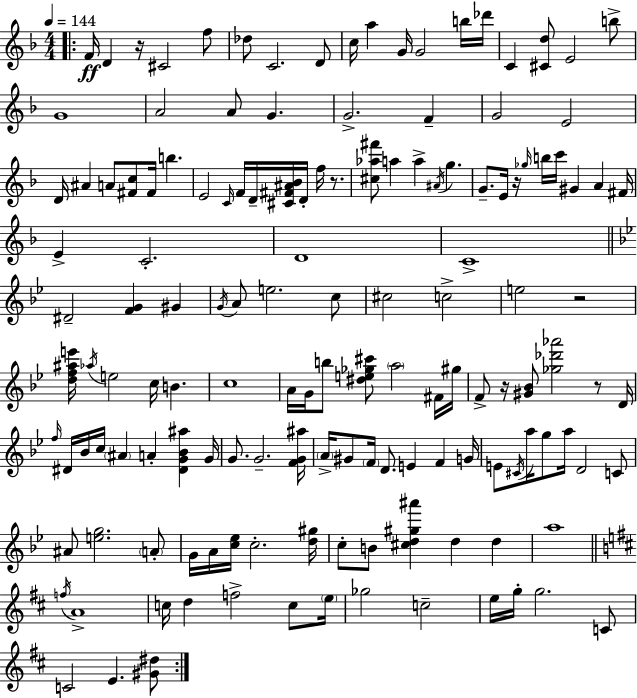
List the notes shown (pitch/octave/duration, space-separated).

F4/s D4/q R/s C#4/h F5/e Db5/e C4/h. D4/e C5/s A5/q G4/s G4/h B5/s Db6/s C4/q [C#4,D5]/e E4/h B5/e G4/w A4/h A4/e G4/q. G4/h. F4/q G4/h E4/h D4/s A#4/q A4/e [F#4,C5]/e F#4/s B5/q. E4/h {C4/s} F4/s D4/s [C#4,F#4,A#4,Bb4]/s D4/s F5/s R/e. [C#5,Ab5,F#6]/e A5/q A5/q {A#4/s} G5/q. G4/e. E4/s R/s {Gb5/s} B5/s C6/s G#4/q A4/q F#4/s E4/q C4/h. D4/w C4/w D#4/h [F4,G4]/q G#4/q {G4/s} A4/e E5/h. C5/e C#5/h C5/h E5/h R/h [D5,F5,A#5,E6]/s {Ab5/s} E5/h C5/s B4/q. C5/w A4/s G4/s B5/e [D#5,E5,Gb5,C#6]/e A5/h F#4/s G#5/s F4/e R/s [G#4,Bb4]/e [Gb5,Db6,Ab6]/h R/e D4/s {F5/s} D#4/s Bb4/s C5/s A#4/q A4/q [D#4,G4,Bb4,A#5]/q G4/s G4/e. G4/h. [F4,G4,A#5]/s A4/s G#4/e F4/s D4/e. E4/q F4/q G4/s E4/e {C#4/s} A5/s G5/e A5/s D4/h C4/e A#4/e [E5,G5]/h. A4/e G4/s A4/s [C5,Eb5]/s C5/h. [D5,G#5]/s C5/e B4/e [C#5,D5,G#5,A#6]/q D5/q D5/q A5/w {F5/s} A4/w C5/s D5/q F5/h C5/e E5/s Gb5/h C5/h E5/s G5/s G5/h. C4/e C4/h E4/q. [G#4,D#5]/e